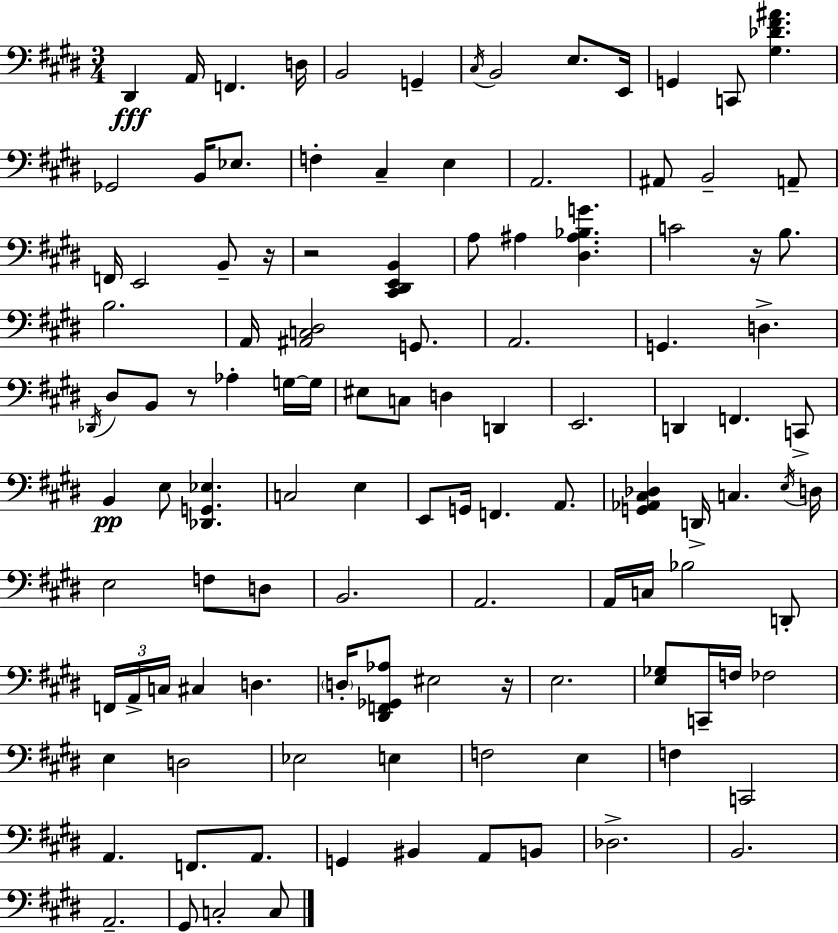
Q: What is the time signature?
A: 3/4